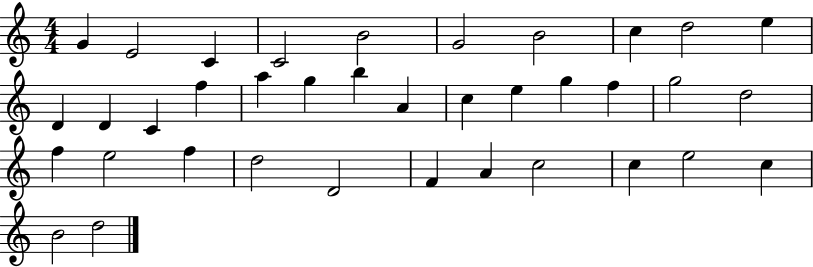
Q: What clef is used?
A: treble